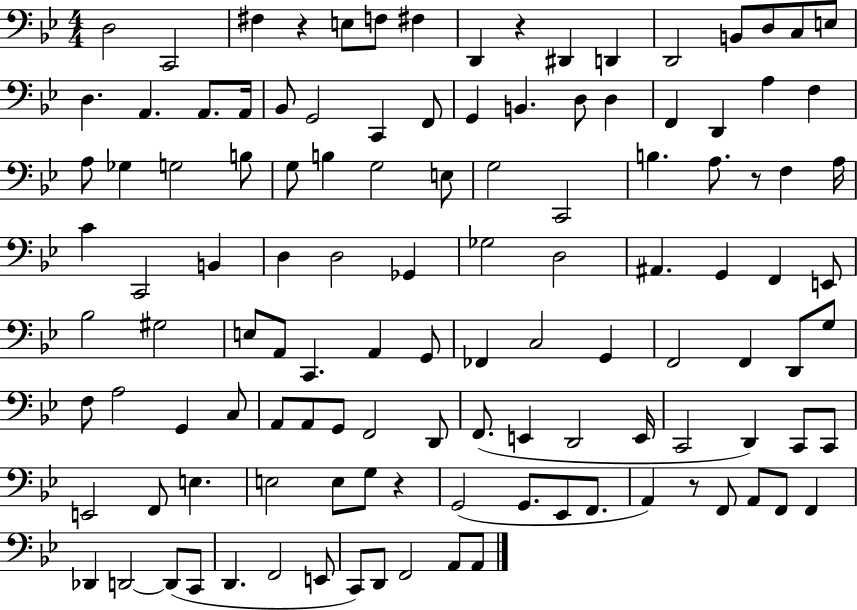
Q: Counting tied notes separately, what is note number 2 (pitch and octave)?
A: C2